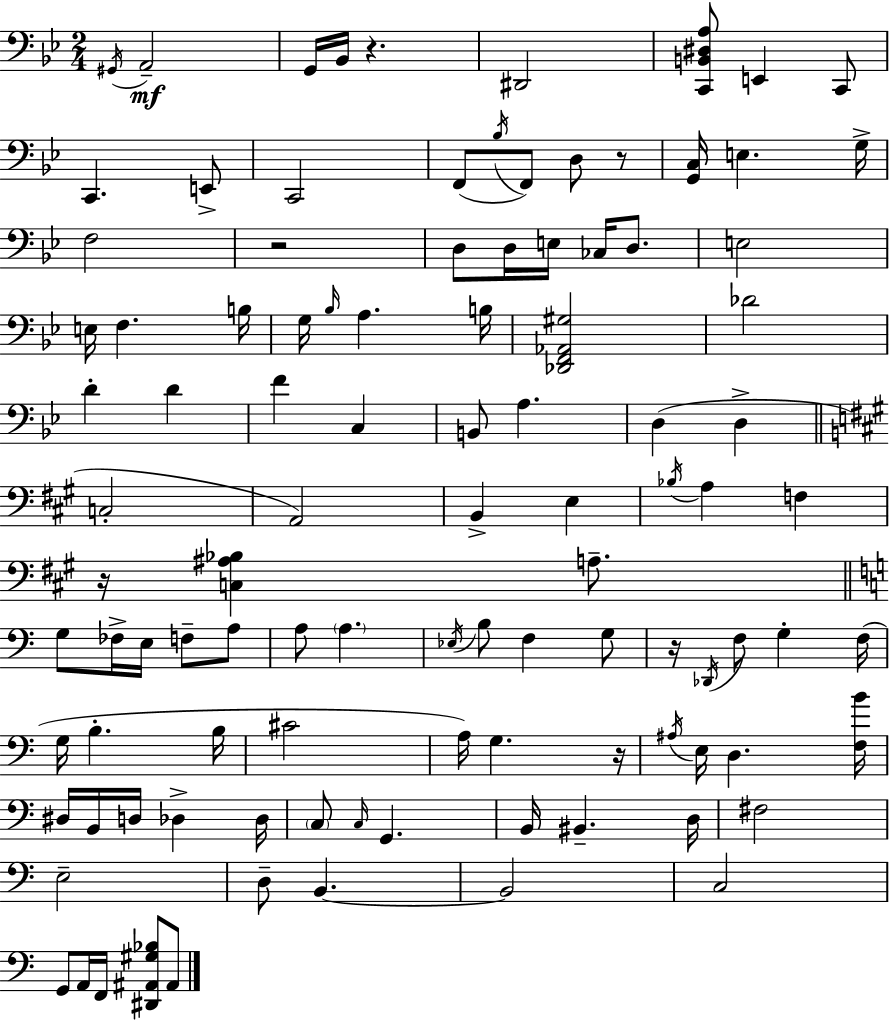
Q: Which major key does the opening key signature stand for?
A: Bb major